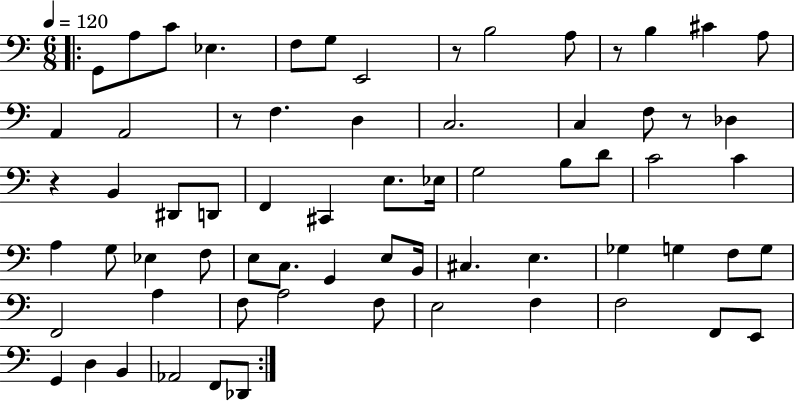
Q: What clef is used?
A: bass